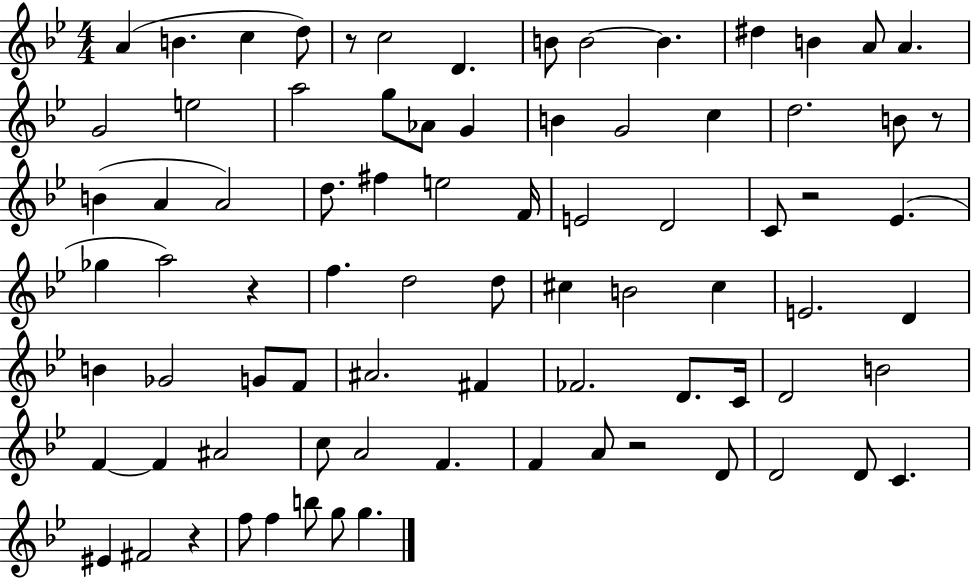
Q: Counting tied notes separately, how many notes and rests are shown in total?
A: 81